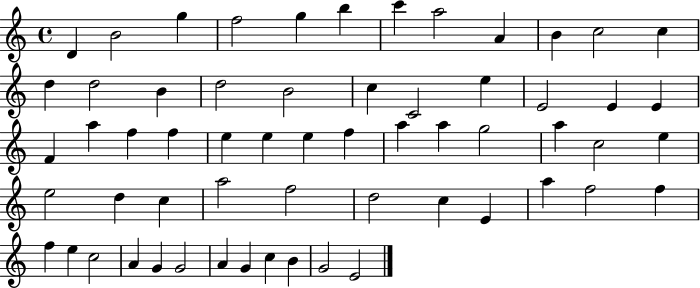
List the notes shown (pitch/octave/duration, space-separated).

D4/q B4/h G5/q F5/h G5/q B5/q C6/q A5/h A4/q B4/q C5/h C5/q D5/q D5/h B4/q D5/h B4/h C5/q C4/h E5/q E4/h E4/q E4/q F4/q A5/q F5/q F5/q E5/q E5/q E5/q F5/q A5/q A5/q G5/h A5/q C5/h E5/q E5/h D5/q C5/q A5/h F5/h D5/h C5/q E4/q A5/q F5/h F5/q F5/q E5/q C5/h A4/q G4/q G4/h A4/q G4/q C5/q B4/q G4/h E4/h